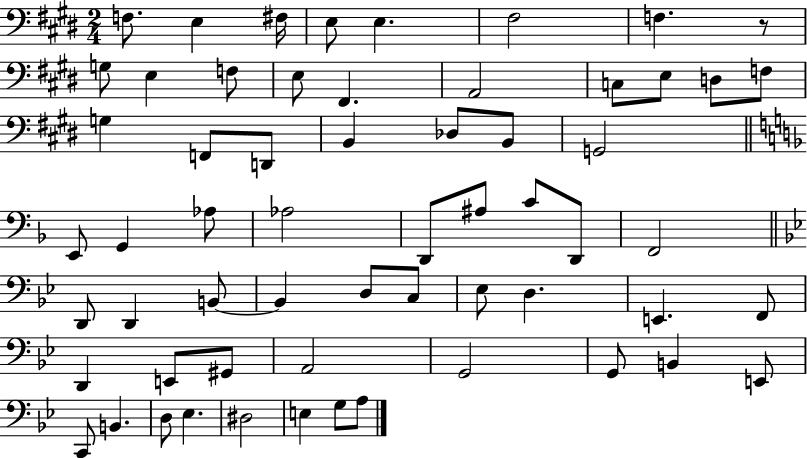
{
  \clef bass
  \numericTimeSignature
  \time 2/4
  \key e \major
  f8. e4 fis16 | e8 e4. | fis2 | f4. r8 | \break g8 e4 f8 | e8 fis,4. | a,2 | c8 e8 d8 f8 | \break g4 f,8 d,8 | b,4 des8 b,8 | g,2 | \bar "||" \break \key d \minor e,8 g,4 aes8 | aes2 | d,8 ais8 c'8 d,8 | f,2 | \break \bar "||" \break \key bes \major d,8 d,4 b,8~ | b,4 d8 c8 | ees8 d4. | e,4. f,8 | \break d,4 e,8 gis,8 | a,2 | g,2 | g,8 b,4 e,8 | \break c,8 b,4. | d8 ees4. | dis2 | e4 g8 a8 | \break \bar "|."
}